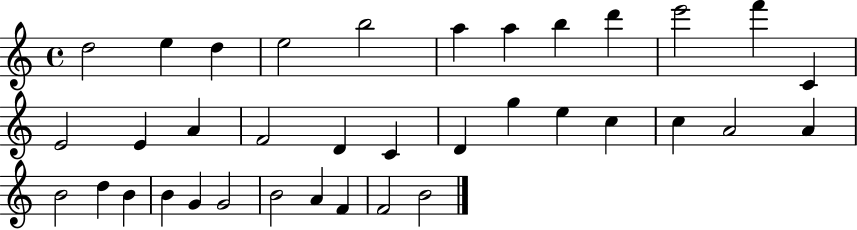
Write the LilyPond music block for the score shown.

{
  \clef treble
  \time 4/4
  \defaultTimeSignature
  \key c \major
  d''2 e''4 d''4 | e''2 b''2 | a''4 a''4 b''4 d'''4 | e'''2 f'''4 c'4 | \break e'2 e'4 a'4 | f'2 d'4 c'4 | d'4 g''4 e''4 c''4 | c''4 a'2 a'4 | \break b'2 d''4 b'4 | b'4 g'4 g'2 | b'2 a'4 f'4 | f'2 b'2 | \break \bar "|."
}